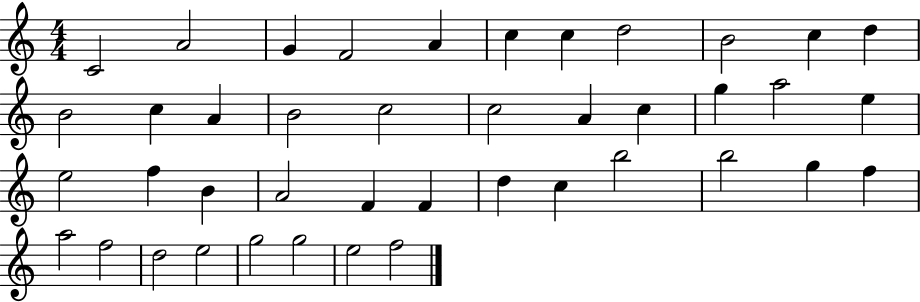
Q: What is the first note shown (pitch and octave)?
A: C4